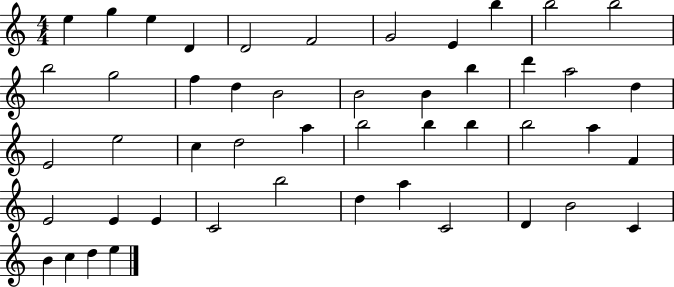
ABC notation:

X:1
T:
M:4/4
L:1/8
K:C
e2 g2 e2 D2 | D4 F4 | G4 E2 b2 | b4 b4 |
b4 g4 | f2 d2 B4 | B4 B2 b2 | d'2 a4 d2 |
E4 e4 | c2 d4 a2 | b4 b2 b2 | b4 a2 F2 |
E4 E2 E2 | C4 b4 | d2 a2 C4 | D2 B4 C2 |
B2 c2 d2 e2 |]